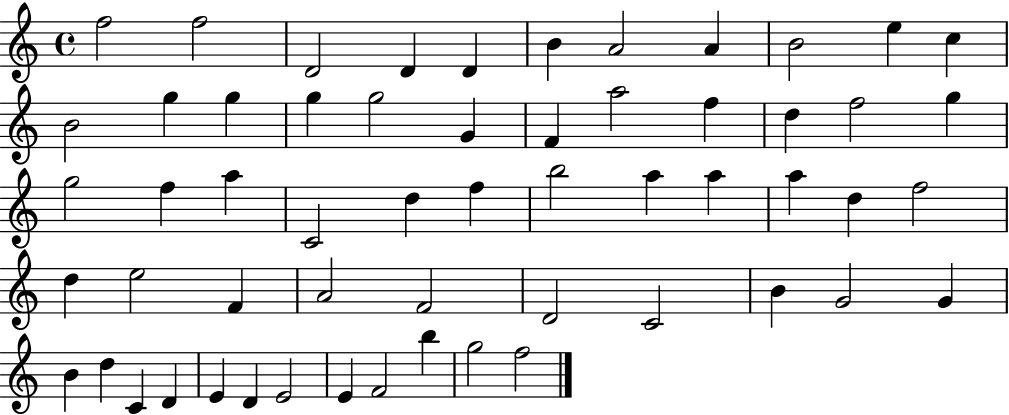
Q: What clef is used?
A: treble